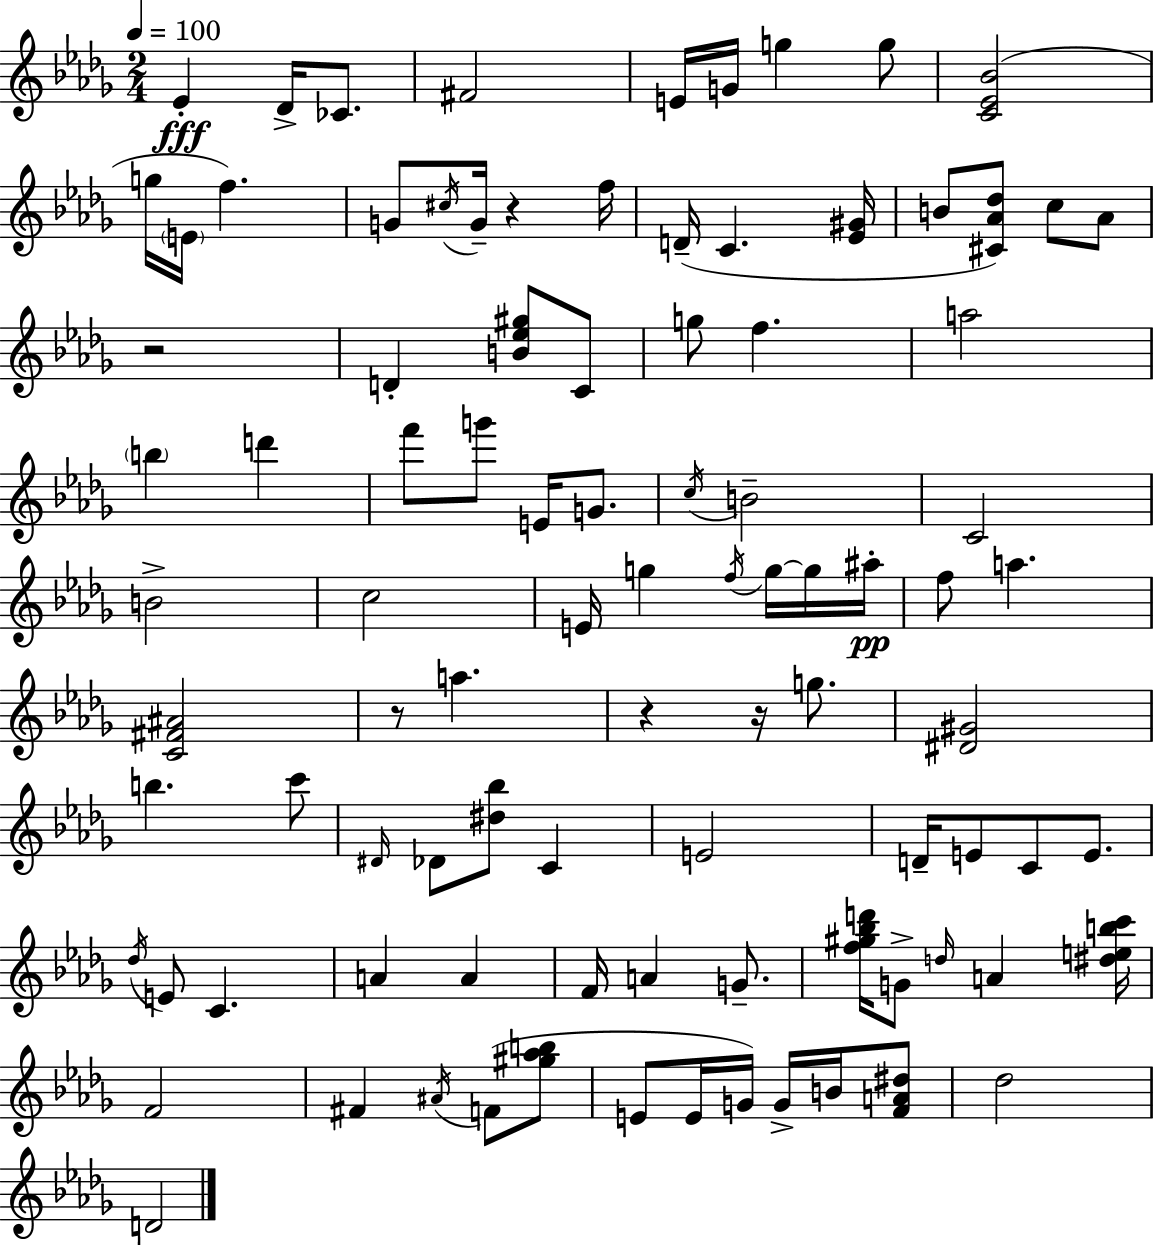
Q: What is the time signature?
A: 2/4